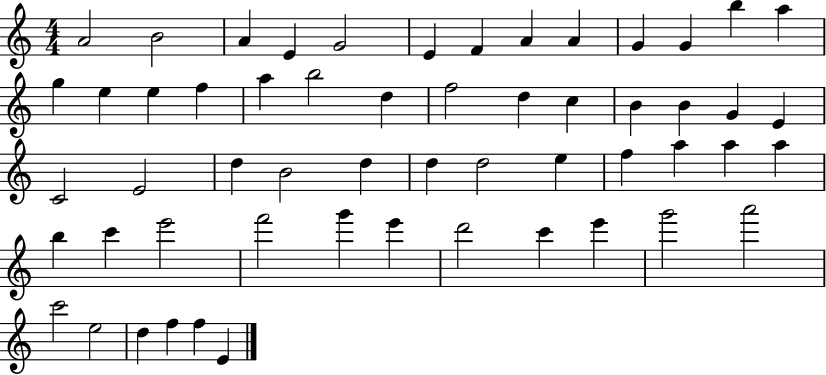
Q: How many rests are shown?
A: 0